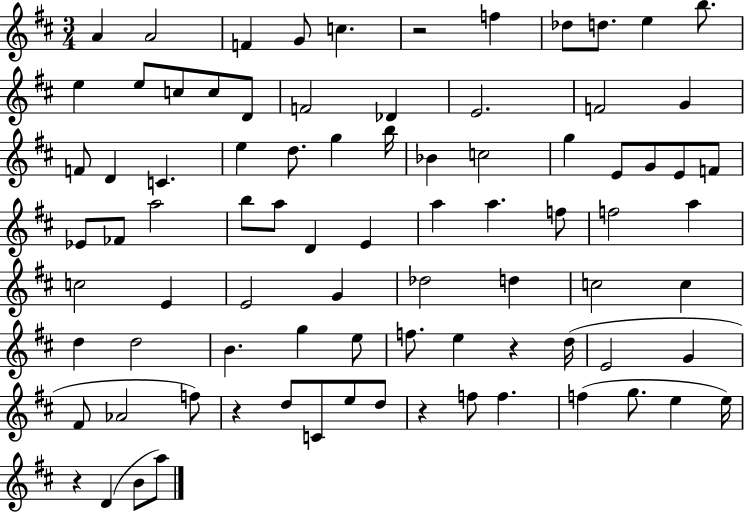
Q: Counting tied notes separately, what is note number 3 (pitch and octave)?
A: F4